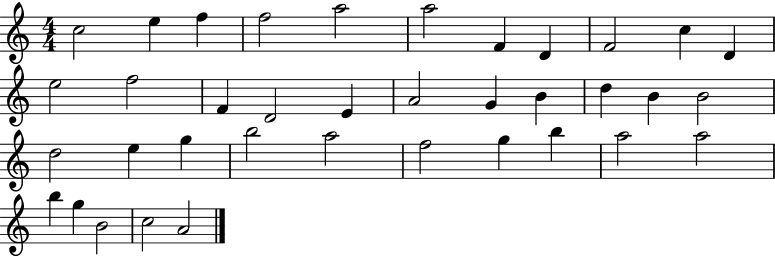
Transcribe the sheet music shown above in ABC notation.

X:1
T:
M:4/4
L:1/8
K:C
c4 e2 f2 | f4 a4 | a4 F2 D2 | F4 c2 D2 |
e4 f4 | F2 D4 E2 | A4 G2 B2 | d2 B2 B4 |
d4 e2 g2 | b4 a4 | f4 g2 b2 | a4 a4 |
b2 g2 B4 | c4 A4 |]